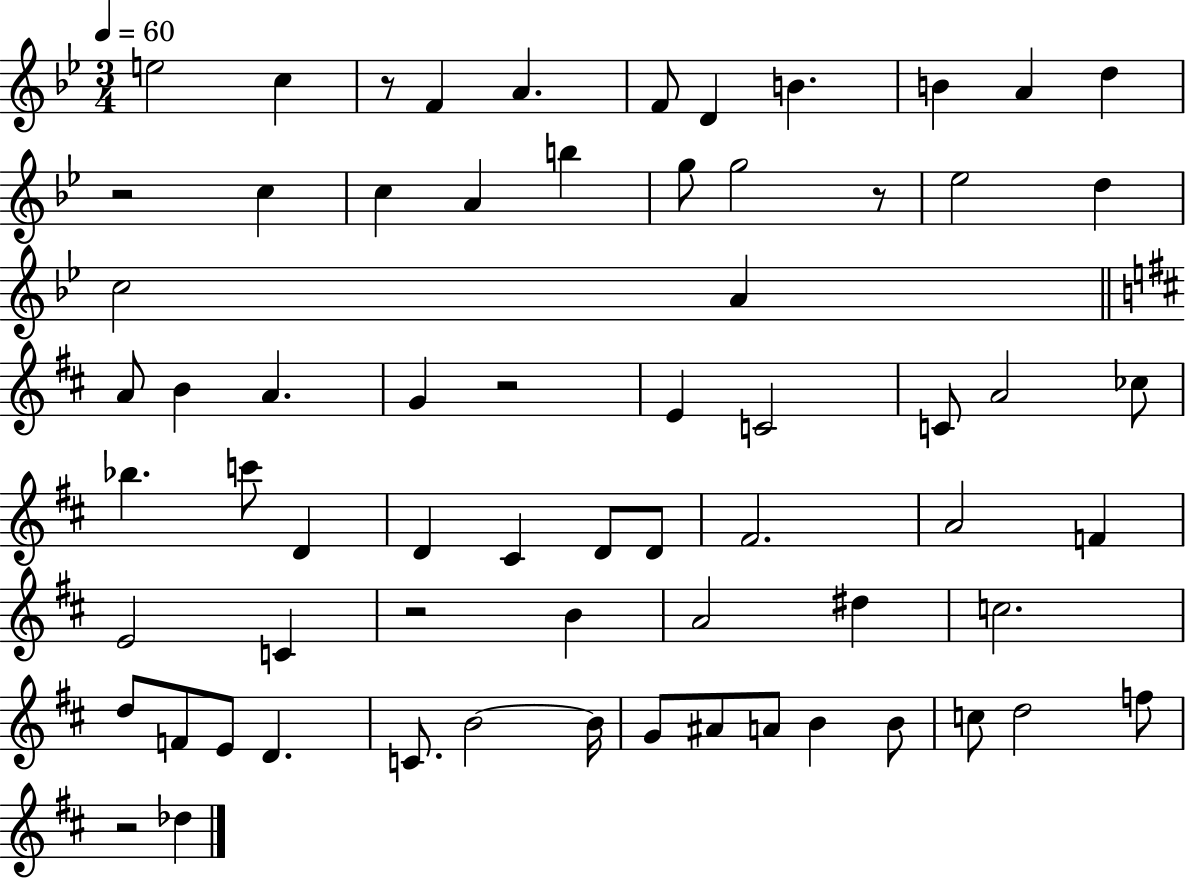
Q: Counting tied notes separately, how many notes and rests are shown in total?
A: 67